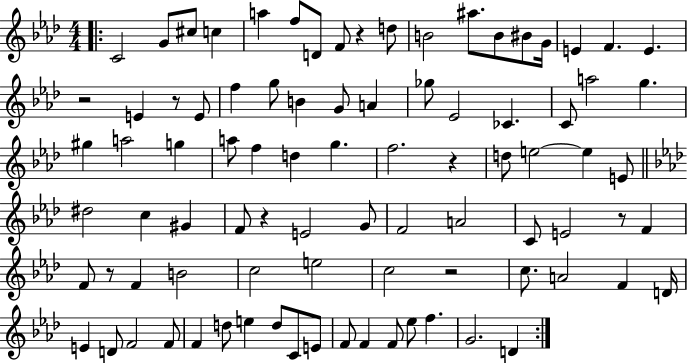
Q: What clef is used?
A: treble